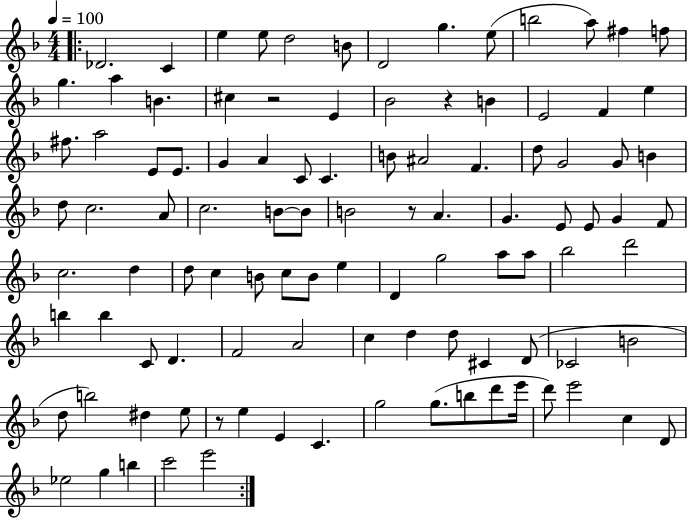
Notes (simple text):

Db4/h. C4/q E5/q E5/e D5/h B4/e D4/h G5/q. E5/e B5/h A5/e F#5/q F5/e G5/q. A5/q B4/q. C#5/q R/h E4/q Bb4/h R/q B4/q E4/h F4/q E5/q F#5/e. A5/h E4/e E4/e. G4/q A4/q C4/e C4/q. B4/e A#4/h F4/q. D5/e G4/h G4/e B4/q D5/e C5/h. A4/e C5/h. B4/e B4/e B4/h R/e A4/q. G4/q. E4/e E4/e G4/q F4/e C5/h. D5/q D5/e C5/q B4/e C5/e B4/e E5/q D4/q G5/h A5/e A5/e Bb5/h D6/h B5/q B5/q C4/e D4/q. F4/h A4/h C5/q D5/q D5/e C#4/q D4/e Cb4/h B4/h D5/e B5/h D#5/q E5/e R/e E5/q E4/q C4/q. G5/h G5/e. B5/e D6/e E6/s D6/e E6/h C5/q D4/e Eb5/h G5/q B5/q C6/h E6/h